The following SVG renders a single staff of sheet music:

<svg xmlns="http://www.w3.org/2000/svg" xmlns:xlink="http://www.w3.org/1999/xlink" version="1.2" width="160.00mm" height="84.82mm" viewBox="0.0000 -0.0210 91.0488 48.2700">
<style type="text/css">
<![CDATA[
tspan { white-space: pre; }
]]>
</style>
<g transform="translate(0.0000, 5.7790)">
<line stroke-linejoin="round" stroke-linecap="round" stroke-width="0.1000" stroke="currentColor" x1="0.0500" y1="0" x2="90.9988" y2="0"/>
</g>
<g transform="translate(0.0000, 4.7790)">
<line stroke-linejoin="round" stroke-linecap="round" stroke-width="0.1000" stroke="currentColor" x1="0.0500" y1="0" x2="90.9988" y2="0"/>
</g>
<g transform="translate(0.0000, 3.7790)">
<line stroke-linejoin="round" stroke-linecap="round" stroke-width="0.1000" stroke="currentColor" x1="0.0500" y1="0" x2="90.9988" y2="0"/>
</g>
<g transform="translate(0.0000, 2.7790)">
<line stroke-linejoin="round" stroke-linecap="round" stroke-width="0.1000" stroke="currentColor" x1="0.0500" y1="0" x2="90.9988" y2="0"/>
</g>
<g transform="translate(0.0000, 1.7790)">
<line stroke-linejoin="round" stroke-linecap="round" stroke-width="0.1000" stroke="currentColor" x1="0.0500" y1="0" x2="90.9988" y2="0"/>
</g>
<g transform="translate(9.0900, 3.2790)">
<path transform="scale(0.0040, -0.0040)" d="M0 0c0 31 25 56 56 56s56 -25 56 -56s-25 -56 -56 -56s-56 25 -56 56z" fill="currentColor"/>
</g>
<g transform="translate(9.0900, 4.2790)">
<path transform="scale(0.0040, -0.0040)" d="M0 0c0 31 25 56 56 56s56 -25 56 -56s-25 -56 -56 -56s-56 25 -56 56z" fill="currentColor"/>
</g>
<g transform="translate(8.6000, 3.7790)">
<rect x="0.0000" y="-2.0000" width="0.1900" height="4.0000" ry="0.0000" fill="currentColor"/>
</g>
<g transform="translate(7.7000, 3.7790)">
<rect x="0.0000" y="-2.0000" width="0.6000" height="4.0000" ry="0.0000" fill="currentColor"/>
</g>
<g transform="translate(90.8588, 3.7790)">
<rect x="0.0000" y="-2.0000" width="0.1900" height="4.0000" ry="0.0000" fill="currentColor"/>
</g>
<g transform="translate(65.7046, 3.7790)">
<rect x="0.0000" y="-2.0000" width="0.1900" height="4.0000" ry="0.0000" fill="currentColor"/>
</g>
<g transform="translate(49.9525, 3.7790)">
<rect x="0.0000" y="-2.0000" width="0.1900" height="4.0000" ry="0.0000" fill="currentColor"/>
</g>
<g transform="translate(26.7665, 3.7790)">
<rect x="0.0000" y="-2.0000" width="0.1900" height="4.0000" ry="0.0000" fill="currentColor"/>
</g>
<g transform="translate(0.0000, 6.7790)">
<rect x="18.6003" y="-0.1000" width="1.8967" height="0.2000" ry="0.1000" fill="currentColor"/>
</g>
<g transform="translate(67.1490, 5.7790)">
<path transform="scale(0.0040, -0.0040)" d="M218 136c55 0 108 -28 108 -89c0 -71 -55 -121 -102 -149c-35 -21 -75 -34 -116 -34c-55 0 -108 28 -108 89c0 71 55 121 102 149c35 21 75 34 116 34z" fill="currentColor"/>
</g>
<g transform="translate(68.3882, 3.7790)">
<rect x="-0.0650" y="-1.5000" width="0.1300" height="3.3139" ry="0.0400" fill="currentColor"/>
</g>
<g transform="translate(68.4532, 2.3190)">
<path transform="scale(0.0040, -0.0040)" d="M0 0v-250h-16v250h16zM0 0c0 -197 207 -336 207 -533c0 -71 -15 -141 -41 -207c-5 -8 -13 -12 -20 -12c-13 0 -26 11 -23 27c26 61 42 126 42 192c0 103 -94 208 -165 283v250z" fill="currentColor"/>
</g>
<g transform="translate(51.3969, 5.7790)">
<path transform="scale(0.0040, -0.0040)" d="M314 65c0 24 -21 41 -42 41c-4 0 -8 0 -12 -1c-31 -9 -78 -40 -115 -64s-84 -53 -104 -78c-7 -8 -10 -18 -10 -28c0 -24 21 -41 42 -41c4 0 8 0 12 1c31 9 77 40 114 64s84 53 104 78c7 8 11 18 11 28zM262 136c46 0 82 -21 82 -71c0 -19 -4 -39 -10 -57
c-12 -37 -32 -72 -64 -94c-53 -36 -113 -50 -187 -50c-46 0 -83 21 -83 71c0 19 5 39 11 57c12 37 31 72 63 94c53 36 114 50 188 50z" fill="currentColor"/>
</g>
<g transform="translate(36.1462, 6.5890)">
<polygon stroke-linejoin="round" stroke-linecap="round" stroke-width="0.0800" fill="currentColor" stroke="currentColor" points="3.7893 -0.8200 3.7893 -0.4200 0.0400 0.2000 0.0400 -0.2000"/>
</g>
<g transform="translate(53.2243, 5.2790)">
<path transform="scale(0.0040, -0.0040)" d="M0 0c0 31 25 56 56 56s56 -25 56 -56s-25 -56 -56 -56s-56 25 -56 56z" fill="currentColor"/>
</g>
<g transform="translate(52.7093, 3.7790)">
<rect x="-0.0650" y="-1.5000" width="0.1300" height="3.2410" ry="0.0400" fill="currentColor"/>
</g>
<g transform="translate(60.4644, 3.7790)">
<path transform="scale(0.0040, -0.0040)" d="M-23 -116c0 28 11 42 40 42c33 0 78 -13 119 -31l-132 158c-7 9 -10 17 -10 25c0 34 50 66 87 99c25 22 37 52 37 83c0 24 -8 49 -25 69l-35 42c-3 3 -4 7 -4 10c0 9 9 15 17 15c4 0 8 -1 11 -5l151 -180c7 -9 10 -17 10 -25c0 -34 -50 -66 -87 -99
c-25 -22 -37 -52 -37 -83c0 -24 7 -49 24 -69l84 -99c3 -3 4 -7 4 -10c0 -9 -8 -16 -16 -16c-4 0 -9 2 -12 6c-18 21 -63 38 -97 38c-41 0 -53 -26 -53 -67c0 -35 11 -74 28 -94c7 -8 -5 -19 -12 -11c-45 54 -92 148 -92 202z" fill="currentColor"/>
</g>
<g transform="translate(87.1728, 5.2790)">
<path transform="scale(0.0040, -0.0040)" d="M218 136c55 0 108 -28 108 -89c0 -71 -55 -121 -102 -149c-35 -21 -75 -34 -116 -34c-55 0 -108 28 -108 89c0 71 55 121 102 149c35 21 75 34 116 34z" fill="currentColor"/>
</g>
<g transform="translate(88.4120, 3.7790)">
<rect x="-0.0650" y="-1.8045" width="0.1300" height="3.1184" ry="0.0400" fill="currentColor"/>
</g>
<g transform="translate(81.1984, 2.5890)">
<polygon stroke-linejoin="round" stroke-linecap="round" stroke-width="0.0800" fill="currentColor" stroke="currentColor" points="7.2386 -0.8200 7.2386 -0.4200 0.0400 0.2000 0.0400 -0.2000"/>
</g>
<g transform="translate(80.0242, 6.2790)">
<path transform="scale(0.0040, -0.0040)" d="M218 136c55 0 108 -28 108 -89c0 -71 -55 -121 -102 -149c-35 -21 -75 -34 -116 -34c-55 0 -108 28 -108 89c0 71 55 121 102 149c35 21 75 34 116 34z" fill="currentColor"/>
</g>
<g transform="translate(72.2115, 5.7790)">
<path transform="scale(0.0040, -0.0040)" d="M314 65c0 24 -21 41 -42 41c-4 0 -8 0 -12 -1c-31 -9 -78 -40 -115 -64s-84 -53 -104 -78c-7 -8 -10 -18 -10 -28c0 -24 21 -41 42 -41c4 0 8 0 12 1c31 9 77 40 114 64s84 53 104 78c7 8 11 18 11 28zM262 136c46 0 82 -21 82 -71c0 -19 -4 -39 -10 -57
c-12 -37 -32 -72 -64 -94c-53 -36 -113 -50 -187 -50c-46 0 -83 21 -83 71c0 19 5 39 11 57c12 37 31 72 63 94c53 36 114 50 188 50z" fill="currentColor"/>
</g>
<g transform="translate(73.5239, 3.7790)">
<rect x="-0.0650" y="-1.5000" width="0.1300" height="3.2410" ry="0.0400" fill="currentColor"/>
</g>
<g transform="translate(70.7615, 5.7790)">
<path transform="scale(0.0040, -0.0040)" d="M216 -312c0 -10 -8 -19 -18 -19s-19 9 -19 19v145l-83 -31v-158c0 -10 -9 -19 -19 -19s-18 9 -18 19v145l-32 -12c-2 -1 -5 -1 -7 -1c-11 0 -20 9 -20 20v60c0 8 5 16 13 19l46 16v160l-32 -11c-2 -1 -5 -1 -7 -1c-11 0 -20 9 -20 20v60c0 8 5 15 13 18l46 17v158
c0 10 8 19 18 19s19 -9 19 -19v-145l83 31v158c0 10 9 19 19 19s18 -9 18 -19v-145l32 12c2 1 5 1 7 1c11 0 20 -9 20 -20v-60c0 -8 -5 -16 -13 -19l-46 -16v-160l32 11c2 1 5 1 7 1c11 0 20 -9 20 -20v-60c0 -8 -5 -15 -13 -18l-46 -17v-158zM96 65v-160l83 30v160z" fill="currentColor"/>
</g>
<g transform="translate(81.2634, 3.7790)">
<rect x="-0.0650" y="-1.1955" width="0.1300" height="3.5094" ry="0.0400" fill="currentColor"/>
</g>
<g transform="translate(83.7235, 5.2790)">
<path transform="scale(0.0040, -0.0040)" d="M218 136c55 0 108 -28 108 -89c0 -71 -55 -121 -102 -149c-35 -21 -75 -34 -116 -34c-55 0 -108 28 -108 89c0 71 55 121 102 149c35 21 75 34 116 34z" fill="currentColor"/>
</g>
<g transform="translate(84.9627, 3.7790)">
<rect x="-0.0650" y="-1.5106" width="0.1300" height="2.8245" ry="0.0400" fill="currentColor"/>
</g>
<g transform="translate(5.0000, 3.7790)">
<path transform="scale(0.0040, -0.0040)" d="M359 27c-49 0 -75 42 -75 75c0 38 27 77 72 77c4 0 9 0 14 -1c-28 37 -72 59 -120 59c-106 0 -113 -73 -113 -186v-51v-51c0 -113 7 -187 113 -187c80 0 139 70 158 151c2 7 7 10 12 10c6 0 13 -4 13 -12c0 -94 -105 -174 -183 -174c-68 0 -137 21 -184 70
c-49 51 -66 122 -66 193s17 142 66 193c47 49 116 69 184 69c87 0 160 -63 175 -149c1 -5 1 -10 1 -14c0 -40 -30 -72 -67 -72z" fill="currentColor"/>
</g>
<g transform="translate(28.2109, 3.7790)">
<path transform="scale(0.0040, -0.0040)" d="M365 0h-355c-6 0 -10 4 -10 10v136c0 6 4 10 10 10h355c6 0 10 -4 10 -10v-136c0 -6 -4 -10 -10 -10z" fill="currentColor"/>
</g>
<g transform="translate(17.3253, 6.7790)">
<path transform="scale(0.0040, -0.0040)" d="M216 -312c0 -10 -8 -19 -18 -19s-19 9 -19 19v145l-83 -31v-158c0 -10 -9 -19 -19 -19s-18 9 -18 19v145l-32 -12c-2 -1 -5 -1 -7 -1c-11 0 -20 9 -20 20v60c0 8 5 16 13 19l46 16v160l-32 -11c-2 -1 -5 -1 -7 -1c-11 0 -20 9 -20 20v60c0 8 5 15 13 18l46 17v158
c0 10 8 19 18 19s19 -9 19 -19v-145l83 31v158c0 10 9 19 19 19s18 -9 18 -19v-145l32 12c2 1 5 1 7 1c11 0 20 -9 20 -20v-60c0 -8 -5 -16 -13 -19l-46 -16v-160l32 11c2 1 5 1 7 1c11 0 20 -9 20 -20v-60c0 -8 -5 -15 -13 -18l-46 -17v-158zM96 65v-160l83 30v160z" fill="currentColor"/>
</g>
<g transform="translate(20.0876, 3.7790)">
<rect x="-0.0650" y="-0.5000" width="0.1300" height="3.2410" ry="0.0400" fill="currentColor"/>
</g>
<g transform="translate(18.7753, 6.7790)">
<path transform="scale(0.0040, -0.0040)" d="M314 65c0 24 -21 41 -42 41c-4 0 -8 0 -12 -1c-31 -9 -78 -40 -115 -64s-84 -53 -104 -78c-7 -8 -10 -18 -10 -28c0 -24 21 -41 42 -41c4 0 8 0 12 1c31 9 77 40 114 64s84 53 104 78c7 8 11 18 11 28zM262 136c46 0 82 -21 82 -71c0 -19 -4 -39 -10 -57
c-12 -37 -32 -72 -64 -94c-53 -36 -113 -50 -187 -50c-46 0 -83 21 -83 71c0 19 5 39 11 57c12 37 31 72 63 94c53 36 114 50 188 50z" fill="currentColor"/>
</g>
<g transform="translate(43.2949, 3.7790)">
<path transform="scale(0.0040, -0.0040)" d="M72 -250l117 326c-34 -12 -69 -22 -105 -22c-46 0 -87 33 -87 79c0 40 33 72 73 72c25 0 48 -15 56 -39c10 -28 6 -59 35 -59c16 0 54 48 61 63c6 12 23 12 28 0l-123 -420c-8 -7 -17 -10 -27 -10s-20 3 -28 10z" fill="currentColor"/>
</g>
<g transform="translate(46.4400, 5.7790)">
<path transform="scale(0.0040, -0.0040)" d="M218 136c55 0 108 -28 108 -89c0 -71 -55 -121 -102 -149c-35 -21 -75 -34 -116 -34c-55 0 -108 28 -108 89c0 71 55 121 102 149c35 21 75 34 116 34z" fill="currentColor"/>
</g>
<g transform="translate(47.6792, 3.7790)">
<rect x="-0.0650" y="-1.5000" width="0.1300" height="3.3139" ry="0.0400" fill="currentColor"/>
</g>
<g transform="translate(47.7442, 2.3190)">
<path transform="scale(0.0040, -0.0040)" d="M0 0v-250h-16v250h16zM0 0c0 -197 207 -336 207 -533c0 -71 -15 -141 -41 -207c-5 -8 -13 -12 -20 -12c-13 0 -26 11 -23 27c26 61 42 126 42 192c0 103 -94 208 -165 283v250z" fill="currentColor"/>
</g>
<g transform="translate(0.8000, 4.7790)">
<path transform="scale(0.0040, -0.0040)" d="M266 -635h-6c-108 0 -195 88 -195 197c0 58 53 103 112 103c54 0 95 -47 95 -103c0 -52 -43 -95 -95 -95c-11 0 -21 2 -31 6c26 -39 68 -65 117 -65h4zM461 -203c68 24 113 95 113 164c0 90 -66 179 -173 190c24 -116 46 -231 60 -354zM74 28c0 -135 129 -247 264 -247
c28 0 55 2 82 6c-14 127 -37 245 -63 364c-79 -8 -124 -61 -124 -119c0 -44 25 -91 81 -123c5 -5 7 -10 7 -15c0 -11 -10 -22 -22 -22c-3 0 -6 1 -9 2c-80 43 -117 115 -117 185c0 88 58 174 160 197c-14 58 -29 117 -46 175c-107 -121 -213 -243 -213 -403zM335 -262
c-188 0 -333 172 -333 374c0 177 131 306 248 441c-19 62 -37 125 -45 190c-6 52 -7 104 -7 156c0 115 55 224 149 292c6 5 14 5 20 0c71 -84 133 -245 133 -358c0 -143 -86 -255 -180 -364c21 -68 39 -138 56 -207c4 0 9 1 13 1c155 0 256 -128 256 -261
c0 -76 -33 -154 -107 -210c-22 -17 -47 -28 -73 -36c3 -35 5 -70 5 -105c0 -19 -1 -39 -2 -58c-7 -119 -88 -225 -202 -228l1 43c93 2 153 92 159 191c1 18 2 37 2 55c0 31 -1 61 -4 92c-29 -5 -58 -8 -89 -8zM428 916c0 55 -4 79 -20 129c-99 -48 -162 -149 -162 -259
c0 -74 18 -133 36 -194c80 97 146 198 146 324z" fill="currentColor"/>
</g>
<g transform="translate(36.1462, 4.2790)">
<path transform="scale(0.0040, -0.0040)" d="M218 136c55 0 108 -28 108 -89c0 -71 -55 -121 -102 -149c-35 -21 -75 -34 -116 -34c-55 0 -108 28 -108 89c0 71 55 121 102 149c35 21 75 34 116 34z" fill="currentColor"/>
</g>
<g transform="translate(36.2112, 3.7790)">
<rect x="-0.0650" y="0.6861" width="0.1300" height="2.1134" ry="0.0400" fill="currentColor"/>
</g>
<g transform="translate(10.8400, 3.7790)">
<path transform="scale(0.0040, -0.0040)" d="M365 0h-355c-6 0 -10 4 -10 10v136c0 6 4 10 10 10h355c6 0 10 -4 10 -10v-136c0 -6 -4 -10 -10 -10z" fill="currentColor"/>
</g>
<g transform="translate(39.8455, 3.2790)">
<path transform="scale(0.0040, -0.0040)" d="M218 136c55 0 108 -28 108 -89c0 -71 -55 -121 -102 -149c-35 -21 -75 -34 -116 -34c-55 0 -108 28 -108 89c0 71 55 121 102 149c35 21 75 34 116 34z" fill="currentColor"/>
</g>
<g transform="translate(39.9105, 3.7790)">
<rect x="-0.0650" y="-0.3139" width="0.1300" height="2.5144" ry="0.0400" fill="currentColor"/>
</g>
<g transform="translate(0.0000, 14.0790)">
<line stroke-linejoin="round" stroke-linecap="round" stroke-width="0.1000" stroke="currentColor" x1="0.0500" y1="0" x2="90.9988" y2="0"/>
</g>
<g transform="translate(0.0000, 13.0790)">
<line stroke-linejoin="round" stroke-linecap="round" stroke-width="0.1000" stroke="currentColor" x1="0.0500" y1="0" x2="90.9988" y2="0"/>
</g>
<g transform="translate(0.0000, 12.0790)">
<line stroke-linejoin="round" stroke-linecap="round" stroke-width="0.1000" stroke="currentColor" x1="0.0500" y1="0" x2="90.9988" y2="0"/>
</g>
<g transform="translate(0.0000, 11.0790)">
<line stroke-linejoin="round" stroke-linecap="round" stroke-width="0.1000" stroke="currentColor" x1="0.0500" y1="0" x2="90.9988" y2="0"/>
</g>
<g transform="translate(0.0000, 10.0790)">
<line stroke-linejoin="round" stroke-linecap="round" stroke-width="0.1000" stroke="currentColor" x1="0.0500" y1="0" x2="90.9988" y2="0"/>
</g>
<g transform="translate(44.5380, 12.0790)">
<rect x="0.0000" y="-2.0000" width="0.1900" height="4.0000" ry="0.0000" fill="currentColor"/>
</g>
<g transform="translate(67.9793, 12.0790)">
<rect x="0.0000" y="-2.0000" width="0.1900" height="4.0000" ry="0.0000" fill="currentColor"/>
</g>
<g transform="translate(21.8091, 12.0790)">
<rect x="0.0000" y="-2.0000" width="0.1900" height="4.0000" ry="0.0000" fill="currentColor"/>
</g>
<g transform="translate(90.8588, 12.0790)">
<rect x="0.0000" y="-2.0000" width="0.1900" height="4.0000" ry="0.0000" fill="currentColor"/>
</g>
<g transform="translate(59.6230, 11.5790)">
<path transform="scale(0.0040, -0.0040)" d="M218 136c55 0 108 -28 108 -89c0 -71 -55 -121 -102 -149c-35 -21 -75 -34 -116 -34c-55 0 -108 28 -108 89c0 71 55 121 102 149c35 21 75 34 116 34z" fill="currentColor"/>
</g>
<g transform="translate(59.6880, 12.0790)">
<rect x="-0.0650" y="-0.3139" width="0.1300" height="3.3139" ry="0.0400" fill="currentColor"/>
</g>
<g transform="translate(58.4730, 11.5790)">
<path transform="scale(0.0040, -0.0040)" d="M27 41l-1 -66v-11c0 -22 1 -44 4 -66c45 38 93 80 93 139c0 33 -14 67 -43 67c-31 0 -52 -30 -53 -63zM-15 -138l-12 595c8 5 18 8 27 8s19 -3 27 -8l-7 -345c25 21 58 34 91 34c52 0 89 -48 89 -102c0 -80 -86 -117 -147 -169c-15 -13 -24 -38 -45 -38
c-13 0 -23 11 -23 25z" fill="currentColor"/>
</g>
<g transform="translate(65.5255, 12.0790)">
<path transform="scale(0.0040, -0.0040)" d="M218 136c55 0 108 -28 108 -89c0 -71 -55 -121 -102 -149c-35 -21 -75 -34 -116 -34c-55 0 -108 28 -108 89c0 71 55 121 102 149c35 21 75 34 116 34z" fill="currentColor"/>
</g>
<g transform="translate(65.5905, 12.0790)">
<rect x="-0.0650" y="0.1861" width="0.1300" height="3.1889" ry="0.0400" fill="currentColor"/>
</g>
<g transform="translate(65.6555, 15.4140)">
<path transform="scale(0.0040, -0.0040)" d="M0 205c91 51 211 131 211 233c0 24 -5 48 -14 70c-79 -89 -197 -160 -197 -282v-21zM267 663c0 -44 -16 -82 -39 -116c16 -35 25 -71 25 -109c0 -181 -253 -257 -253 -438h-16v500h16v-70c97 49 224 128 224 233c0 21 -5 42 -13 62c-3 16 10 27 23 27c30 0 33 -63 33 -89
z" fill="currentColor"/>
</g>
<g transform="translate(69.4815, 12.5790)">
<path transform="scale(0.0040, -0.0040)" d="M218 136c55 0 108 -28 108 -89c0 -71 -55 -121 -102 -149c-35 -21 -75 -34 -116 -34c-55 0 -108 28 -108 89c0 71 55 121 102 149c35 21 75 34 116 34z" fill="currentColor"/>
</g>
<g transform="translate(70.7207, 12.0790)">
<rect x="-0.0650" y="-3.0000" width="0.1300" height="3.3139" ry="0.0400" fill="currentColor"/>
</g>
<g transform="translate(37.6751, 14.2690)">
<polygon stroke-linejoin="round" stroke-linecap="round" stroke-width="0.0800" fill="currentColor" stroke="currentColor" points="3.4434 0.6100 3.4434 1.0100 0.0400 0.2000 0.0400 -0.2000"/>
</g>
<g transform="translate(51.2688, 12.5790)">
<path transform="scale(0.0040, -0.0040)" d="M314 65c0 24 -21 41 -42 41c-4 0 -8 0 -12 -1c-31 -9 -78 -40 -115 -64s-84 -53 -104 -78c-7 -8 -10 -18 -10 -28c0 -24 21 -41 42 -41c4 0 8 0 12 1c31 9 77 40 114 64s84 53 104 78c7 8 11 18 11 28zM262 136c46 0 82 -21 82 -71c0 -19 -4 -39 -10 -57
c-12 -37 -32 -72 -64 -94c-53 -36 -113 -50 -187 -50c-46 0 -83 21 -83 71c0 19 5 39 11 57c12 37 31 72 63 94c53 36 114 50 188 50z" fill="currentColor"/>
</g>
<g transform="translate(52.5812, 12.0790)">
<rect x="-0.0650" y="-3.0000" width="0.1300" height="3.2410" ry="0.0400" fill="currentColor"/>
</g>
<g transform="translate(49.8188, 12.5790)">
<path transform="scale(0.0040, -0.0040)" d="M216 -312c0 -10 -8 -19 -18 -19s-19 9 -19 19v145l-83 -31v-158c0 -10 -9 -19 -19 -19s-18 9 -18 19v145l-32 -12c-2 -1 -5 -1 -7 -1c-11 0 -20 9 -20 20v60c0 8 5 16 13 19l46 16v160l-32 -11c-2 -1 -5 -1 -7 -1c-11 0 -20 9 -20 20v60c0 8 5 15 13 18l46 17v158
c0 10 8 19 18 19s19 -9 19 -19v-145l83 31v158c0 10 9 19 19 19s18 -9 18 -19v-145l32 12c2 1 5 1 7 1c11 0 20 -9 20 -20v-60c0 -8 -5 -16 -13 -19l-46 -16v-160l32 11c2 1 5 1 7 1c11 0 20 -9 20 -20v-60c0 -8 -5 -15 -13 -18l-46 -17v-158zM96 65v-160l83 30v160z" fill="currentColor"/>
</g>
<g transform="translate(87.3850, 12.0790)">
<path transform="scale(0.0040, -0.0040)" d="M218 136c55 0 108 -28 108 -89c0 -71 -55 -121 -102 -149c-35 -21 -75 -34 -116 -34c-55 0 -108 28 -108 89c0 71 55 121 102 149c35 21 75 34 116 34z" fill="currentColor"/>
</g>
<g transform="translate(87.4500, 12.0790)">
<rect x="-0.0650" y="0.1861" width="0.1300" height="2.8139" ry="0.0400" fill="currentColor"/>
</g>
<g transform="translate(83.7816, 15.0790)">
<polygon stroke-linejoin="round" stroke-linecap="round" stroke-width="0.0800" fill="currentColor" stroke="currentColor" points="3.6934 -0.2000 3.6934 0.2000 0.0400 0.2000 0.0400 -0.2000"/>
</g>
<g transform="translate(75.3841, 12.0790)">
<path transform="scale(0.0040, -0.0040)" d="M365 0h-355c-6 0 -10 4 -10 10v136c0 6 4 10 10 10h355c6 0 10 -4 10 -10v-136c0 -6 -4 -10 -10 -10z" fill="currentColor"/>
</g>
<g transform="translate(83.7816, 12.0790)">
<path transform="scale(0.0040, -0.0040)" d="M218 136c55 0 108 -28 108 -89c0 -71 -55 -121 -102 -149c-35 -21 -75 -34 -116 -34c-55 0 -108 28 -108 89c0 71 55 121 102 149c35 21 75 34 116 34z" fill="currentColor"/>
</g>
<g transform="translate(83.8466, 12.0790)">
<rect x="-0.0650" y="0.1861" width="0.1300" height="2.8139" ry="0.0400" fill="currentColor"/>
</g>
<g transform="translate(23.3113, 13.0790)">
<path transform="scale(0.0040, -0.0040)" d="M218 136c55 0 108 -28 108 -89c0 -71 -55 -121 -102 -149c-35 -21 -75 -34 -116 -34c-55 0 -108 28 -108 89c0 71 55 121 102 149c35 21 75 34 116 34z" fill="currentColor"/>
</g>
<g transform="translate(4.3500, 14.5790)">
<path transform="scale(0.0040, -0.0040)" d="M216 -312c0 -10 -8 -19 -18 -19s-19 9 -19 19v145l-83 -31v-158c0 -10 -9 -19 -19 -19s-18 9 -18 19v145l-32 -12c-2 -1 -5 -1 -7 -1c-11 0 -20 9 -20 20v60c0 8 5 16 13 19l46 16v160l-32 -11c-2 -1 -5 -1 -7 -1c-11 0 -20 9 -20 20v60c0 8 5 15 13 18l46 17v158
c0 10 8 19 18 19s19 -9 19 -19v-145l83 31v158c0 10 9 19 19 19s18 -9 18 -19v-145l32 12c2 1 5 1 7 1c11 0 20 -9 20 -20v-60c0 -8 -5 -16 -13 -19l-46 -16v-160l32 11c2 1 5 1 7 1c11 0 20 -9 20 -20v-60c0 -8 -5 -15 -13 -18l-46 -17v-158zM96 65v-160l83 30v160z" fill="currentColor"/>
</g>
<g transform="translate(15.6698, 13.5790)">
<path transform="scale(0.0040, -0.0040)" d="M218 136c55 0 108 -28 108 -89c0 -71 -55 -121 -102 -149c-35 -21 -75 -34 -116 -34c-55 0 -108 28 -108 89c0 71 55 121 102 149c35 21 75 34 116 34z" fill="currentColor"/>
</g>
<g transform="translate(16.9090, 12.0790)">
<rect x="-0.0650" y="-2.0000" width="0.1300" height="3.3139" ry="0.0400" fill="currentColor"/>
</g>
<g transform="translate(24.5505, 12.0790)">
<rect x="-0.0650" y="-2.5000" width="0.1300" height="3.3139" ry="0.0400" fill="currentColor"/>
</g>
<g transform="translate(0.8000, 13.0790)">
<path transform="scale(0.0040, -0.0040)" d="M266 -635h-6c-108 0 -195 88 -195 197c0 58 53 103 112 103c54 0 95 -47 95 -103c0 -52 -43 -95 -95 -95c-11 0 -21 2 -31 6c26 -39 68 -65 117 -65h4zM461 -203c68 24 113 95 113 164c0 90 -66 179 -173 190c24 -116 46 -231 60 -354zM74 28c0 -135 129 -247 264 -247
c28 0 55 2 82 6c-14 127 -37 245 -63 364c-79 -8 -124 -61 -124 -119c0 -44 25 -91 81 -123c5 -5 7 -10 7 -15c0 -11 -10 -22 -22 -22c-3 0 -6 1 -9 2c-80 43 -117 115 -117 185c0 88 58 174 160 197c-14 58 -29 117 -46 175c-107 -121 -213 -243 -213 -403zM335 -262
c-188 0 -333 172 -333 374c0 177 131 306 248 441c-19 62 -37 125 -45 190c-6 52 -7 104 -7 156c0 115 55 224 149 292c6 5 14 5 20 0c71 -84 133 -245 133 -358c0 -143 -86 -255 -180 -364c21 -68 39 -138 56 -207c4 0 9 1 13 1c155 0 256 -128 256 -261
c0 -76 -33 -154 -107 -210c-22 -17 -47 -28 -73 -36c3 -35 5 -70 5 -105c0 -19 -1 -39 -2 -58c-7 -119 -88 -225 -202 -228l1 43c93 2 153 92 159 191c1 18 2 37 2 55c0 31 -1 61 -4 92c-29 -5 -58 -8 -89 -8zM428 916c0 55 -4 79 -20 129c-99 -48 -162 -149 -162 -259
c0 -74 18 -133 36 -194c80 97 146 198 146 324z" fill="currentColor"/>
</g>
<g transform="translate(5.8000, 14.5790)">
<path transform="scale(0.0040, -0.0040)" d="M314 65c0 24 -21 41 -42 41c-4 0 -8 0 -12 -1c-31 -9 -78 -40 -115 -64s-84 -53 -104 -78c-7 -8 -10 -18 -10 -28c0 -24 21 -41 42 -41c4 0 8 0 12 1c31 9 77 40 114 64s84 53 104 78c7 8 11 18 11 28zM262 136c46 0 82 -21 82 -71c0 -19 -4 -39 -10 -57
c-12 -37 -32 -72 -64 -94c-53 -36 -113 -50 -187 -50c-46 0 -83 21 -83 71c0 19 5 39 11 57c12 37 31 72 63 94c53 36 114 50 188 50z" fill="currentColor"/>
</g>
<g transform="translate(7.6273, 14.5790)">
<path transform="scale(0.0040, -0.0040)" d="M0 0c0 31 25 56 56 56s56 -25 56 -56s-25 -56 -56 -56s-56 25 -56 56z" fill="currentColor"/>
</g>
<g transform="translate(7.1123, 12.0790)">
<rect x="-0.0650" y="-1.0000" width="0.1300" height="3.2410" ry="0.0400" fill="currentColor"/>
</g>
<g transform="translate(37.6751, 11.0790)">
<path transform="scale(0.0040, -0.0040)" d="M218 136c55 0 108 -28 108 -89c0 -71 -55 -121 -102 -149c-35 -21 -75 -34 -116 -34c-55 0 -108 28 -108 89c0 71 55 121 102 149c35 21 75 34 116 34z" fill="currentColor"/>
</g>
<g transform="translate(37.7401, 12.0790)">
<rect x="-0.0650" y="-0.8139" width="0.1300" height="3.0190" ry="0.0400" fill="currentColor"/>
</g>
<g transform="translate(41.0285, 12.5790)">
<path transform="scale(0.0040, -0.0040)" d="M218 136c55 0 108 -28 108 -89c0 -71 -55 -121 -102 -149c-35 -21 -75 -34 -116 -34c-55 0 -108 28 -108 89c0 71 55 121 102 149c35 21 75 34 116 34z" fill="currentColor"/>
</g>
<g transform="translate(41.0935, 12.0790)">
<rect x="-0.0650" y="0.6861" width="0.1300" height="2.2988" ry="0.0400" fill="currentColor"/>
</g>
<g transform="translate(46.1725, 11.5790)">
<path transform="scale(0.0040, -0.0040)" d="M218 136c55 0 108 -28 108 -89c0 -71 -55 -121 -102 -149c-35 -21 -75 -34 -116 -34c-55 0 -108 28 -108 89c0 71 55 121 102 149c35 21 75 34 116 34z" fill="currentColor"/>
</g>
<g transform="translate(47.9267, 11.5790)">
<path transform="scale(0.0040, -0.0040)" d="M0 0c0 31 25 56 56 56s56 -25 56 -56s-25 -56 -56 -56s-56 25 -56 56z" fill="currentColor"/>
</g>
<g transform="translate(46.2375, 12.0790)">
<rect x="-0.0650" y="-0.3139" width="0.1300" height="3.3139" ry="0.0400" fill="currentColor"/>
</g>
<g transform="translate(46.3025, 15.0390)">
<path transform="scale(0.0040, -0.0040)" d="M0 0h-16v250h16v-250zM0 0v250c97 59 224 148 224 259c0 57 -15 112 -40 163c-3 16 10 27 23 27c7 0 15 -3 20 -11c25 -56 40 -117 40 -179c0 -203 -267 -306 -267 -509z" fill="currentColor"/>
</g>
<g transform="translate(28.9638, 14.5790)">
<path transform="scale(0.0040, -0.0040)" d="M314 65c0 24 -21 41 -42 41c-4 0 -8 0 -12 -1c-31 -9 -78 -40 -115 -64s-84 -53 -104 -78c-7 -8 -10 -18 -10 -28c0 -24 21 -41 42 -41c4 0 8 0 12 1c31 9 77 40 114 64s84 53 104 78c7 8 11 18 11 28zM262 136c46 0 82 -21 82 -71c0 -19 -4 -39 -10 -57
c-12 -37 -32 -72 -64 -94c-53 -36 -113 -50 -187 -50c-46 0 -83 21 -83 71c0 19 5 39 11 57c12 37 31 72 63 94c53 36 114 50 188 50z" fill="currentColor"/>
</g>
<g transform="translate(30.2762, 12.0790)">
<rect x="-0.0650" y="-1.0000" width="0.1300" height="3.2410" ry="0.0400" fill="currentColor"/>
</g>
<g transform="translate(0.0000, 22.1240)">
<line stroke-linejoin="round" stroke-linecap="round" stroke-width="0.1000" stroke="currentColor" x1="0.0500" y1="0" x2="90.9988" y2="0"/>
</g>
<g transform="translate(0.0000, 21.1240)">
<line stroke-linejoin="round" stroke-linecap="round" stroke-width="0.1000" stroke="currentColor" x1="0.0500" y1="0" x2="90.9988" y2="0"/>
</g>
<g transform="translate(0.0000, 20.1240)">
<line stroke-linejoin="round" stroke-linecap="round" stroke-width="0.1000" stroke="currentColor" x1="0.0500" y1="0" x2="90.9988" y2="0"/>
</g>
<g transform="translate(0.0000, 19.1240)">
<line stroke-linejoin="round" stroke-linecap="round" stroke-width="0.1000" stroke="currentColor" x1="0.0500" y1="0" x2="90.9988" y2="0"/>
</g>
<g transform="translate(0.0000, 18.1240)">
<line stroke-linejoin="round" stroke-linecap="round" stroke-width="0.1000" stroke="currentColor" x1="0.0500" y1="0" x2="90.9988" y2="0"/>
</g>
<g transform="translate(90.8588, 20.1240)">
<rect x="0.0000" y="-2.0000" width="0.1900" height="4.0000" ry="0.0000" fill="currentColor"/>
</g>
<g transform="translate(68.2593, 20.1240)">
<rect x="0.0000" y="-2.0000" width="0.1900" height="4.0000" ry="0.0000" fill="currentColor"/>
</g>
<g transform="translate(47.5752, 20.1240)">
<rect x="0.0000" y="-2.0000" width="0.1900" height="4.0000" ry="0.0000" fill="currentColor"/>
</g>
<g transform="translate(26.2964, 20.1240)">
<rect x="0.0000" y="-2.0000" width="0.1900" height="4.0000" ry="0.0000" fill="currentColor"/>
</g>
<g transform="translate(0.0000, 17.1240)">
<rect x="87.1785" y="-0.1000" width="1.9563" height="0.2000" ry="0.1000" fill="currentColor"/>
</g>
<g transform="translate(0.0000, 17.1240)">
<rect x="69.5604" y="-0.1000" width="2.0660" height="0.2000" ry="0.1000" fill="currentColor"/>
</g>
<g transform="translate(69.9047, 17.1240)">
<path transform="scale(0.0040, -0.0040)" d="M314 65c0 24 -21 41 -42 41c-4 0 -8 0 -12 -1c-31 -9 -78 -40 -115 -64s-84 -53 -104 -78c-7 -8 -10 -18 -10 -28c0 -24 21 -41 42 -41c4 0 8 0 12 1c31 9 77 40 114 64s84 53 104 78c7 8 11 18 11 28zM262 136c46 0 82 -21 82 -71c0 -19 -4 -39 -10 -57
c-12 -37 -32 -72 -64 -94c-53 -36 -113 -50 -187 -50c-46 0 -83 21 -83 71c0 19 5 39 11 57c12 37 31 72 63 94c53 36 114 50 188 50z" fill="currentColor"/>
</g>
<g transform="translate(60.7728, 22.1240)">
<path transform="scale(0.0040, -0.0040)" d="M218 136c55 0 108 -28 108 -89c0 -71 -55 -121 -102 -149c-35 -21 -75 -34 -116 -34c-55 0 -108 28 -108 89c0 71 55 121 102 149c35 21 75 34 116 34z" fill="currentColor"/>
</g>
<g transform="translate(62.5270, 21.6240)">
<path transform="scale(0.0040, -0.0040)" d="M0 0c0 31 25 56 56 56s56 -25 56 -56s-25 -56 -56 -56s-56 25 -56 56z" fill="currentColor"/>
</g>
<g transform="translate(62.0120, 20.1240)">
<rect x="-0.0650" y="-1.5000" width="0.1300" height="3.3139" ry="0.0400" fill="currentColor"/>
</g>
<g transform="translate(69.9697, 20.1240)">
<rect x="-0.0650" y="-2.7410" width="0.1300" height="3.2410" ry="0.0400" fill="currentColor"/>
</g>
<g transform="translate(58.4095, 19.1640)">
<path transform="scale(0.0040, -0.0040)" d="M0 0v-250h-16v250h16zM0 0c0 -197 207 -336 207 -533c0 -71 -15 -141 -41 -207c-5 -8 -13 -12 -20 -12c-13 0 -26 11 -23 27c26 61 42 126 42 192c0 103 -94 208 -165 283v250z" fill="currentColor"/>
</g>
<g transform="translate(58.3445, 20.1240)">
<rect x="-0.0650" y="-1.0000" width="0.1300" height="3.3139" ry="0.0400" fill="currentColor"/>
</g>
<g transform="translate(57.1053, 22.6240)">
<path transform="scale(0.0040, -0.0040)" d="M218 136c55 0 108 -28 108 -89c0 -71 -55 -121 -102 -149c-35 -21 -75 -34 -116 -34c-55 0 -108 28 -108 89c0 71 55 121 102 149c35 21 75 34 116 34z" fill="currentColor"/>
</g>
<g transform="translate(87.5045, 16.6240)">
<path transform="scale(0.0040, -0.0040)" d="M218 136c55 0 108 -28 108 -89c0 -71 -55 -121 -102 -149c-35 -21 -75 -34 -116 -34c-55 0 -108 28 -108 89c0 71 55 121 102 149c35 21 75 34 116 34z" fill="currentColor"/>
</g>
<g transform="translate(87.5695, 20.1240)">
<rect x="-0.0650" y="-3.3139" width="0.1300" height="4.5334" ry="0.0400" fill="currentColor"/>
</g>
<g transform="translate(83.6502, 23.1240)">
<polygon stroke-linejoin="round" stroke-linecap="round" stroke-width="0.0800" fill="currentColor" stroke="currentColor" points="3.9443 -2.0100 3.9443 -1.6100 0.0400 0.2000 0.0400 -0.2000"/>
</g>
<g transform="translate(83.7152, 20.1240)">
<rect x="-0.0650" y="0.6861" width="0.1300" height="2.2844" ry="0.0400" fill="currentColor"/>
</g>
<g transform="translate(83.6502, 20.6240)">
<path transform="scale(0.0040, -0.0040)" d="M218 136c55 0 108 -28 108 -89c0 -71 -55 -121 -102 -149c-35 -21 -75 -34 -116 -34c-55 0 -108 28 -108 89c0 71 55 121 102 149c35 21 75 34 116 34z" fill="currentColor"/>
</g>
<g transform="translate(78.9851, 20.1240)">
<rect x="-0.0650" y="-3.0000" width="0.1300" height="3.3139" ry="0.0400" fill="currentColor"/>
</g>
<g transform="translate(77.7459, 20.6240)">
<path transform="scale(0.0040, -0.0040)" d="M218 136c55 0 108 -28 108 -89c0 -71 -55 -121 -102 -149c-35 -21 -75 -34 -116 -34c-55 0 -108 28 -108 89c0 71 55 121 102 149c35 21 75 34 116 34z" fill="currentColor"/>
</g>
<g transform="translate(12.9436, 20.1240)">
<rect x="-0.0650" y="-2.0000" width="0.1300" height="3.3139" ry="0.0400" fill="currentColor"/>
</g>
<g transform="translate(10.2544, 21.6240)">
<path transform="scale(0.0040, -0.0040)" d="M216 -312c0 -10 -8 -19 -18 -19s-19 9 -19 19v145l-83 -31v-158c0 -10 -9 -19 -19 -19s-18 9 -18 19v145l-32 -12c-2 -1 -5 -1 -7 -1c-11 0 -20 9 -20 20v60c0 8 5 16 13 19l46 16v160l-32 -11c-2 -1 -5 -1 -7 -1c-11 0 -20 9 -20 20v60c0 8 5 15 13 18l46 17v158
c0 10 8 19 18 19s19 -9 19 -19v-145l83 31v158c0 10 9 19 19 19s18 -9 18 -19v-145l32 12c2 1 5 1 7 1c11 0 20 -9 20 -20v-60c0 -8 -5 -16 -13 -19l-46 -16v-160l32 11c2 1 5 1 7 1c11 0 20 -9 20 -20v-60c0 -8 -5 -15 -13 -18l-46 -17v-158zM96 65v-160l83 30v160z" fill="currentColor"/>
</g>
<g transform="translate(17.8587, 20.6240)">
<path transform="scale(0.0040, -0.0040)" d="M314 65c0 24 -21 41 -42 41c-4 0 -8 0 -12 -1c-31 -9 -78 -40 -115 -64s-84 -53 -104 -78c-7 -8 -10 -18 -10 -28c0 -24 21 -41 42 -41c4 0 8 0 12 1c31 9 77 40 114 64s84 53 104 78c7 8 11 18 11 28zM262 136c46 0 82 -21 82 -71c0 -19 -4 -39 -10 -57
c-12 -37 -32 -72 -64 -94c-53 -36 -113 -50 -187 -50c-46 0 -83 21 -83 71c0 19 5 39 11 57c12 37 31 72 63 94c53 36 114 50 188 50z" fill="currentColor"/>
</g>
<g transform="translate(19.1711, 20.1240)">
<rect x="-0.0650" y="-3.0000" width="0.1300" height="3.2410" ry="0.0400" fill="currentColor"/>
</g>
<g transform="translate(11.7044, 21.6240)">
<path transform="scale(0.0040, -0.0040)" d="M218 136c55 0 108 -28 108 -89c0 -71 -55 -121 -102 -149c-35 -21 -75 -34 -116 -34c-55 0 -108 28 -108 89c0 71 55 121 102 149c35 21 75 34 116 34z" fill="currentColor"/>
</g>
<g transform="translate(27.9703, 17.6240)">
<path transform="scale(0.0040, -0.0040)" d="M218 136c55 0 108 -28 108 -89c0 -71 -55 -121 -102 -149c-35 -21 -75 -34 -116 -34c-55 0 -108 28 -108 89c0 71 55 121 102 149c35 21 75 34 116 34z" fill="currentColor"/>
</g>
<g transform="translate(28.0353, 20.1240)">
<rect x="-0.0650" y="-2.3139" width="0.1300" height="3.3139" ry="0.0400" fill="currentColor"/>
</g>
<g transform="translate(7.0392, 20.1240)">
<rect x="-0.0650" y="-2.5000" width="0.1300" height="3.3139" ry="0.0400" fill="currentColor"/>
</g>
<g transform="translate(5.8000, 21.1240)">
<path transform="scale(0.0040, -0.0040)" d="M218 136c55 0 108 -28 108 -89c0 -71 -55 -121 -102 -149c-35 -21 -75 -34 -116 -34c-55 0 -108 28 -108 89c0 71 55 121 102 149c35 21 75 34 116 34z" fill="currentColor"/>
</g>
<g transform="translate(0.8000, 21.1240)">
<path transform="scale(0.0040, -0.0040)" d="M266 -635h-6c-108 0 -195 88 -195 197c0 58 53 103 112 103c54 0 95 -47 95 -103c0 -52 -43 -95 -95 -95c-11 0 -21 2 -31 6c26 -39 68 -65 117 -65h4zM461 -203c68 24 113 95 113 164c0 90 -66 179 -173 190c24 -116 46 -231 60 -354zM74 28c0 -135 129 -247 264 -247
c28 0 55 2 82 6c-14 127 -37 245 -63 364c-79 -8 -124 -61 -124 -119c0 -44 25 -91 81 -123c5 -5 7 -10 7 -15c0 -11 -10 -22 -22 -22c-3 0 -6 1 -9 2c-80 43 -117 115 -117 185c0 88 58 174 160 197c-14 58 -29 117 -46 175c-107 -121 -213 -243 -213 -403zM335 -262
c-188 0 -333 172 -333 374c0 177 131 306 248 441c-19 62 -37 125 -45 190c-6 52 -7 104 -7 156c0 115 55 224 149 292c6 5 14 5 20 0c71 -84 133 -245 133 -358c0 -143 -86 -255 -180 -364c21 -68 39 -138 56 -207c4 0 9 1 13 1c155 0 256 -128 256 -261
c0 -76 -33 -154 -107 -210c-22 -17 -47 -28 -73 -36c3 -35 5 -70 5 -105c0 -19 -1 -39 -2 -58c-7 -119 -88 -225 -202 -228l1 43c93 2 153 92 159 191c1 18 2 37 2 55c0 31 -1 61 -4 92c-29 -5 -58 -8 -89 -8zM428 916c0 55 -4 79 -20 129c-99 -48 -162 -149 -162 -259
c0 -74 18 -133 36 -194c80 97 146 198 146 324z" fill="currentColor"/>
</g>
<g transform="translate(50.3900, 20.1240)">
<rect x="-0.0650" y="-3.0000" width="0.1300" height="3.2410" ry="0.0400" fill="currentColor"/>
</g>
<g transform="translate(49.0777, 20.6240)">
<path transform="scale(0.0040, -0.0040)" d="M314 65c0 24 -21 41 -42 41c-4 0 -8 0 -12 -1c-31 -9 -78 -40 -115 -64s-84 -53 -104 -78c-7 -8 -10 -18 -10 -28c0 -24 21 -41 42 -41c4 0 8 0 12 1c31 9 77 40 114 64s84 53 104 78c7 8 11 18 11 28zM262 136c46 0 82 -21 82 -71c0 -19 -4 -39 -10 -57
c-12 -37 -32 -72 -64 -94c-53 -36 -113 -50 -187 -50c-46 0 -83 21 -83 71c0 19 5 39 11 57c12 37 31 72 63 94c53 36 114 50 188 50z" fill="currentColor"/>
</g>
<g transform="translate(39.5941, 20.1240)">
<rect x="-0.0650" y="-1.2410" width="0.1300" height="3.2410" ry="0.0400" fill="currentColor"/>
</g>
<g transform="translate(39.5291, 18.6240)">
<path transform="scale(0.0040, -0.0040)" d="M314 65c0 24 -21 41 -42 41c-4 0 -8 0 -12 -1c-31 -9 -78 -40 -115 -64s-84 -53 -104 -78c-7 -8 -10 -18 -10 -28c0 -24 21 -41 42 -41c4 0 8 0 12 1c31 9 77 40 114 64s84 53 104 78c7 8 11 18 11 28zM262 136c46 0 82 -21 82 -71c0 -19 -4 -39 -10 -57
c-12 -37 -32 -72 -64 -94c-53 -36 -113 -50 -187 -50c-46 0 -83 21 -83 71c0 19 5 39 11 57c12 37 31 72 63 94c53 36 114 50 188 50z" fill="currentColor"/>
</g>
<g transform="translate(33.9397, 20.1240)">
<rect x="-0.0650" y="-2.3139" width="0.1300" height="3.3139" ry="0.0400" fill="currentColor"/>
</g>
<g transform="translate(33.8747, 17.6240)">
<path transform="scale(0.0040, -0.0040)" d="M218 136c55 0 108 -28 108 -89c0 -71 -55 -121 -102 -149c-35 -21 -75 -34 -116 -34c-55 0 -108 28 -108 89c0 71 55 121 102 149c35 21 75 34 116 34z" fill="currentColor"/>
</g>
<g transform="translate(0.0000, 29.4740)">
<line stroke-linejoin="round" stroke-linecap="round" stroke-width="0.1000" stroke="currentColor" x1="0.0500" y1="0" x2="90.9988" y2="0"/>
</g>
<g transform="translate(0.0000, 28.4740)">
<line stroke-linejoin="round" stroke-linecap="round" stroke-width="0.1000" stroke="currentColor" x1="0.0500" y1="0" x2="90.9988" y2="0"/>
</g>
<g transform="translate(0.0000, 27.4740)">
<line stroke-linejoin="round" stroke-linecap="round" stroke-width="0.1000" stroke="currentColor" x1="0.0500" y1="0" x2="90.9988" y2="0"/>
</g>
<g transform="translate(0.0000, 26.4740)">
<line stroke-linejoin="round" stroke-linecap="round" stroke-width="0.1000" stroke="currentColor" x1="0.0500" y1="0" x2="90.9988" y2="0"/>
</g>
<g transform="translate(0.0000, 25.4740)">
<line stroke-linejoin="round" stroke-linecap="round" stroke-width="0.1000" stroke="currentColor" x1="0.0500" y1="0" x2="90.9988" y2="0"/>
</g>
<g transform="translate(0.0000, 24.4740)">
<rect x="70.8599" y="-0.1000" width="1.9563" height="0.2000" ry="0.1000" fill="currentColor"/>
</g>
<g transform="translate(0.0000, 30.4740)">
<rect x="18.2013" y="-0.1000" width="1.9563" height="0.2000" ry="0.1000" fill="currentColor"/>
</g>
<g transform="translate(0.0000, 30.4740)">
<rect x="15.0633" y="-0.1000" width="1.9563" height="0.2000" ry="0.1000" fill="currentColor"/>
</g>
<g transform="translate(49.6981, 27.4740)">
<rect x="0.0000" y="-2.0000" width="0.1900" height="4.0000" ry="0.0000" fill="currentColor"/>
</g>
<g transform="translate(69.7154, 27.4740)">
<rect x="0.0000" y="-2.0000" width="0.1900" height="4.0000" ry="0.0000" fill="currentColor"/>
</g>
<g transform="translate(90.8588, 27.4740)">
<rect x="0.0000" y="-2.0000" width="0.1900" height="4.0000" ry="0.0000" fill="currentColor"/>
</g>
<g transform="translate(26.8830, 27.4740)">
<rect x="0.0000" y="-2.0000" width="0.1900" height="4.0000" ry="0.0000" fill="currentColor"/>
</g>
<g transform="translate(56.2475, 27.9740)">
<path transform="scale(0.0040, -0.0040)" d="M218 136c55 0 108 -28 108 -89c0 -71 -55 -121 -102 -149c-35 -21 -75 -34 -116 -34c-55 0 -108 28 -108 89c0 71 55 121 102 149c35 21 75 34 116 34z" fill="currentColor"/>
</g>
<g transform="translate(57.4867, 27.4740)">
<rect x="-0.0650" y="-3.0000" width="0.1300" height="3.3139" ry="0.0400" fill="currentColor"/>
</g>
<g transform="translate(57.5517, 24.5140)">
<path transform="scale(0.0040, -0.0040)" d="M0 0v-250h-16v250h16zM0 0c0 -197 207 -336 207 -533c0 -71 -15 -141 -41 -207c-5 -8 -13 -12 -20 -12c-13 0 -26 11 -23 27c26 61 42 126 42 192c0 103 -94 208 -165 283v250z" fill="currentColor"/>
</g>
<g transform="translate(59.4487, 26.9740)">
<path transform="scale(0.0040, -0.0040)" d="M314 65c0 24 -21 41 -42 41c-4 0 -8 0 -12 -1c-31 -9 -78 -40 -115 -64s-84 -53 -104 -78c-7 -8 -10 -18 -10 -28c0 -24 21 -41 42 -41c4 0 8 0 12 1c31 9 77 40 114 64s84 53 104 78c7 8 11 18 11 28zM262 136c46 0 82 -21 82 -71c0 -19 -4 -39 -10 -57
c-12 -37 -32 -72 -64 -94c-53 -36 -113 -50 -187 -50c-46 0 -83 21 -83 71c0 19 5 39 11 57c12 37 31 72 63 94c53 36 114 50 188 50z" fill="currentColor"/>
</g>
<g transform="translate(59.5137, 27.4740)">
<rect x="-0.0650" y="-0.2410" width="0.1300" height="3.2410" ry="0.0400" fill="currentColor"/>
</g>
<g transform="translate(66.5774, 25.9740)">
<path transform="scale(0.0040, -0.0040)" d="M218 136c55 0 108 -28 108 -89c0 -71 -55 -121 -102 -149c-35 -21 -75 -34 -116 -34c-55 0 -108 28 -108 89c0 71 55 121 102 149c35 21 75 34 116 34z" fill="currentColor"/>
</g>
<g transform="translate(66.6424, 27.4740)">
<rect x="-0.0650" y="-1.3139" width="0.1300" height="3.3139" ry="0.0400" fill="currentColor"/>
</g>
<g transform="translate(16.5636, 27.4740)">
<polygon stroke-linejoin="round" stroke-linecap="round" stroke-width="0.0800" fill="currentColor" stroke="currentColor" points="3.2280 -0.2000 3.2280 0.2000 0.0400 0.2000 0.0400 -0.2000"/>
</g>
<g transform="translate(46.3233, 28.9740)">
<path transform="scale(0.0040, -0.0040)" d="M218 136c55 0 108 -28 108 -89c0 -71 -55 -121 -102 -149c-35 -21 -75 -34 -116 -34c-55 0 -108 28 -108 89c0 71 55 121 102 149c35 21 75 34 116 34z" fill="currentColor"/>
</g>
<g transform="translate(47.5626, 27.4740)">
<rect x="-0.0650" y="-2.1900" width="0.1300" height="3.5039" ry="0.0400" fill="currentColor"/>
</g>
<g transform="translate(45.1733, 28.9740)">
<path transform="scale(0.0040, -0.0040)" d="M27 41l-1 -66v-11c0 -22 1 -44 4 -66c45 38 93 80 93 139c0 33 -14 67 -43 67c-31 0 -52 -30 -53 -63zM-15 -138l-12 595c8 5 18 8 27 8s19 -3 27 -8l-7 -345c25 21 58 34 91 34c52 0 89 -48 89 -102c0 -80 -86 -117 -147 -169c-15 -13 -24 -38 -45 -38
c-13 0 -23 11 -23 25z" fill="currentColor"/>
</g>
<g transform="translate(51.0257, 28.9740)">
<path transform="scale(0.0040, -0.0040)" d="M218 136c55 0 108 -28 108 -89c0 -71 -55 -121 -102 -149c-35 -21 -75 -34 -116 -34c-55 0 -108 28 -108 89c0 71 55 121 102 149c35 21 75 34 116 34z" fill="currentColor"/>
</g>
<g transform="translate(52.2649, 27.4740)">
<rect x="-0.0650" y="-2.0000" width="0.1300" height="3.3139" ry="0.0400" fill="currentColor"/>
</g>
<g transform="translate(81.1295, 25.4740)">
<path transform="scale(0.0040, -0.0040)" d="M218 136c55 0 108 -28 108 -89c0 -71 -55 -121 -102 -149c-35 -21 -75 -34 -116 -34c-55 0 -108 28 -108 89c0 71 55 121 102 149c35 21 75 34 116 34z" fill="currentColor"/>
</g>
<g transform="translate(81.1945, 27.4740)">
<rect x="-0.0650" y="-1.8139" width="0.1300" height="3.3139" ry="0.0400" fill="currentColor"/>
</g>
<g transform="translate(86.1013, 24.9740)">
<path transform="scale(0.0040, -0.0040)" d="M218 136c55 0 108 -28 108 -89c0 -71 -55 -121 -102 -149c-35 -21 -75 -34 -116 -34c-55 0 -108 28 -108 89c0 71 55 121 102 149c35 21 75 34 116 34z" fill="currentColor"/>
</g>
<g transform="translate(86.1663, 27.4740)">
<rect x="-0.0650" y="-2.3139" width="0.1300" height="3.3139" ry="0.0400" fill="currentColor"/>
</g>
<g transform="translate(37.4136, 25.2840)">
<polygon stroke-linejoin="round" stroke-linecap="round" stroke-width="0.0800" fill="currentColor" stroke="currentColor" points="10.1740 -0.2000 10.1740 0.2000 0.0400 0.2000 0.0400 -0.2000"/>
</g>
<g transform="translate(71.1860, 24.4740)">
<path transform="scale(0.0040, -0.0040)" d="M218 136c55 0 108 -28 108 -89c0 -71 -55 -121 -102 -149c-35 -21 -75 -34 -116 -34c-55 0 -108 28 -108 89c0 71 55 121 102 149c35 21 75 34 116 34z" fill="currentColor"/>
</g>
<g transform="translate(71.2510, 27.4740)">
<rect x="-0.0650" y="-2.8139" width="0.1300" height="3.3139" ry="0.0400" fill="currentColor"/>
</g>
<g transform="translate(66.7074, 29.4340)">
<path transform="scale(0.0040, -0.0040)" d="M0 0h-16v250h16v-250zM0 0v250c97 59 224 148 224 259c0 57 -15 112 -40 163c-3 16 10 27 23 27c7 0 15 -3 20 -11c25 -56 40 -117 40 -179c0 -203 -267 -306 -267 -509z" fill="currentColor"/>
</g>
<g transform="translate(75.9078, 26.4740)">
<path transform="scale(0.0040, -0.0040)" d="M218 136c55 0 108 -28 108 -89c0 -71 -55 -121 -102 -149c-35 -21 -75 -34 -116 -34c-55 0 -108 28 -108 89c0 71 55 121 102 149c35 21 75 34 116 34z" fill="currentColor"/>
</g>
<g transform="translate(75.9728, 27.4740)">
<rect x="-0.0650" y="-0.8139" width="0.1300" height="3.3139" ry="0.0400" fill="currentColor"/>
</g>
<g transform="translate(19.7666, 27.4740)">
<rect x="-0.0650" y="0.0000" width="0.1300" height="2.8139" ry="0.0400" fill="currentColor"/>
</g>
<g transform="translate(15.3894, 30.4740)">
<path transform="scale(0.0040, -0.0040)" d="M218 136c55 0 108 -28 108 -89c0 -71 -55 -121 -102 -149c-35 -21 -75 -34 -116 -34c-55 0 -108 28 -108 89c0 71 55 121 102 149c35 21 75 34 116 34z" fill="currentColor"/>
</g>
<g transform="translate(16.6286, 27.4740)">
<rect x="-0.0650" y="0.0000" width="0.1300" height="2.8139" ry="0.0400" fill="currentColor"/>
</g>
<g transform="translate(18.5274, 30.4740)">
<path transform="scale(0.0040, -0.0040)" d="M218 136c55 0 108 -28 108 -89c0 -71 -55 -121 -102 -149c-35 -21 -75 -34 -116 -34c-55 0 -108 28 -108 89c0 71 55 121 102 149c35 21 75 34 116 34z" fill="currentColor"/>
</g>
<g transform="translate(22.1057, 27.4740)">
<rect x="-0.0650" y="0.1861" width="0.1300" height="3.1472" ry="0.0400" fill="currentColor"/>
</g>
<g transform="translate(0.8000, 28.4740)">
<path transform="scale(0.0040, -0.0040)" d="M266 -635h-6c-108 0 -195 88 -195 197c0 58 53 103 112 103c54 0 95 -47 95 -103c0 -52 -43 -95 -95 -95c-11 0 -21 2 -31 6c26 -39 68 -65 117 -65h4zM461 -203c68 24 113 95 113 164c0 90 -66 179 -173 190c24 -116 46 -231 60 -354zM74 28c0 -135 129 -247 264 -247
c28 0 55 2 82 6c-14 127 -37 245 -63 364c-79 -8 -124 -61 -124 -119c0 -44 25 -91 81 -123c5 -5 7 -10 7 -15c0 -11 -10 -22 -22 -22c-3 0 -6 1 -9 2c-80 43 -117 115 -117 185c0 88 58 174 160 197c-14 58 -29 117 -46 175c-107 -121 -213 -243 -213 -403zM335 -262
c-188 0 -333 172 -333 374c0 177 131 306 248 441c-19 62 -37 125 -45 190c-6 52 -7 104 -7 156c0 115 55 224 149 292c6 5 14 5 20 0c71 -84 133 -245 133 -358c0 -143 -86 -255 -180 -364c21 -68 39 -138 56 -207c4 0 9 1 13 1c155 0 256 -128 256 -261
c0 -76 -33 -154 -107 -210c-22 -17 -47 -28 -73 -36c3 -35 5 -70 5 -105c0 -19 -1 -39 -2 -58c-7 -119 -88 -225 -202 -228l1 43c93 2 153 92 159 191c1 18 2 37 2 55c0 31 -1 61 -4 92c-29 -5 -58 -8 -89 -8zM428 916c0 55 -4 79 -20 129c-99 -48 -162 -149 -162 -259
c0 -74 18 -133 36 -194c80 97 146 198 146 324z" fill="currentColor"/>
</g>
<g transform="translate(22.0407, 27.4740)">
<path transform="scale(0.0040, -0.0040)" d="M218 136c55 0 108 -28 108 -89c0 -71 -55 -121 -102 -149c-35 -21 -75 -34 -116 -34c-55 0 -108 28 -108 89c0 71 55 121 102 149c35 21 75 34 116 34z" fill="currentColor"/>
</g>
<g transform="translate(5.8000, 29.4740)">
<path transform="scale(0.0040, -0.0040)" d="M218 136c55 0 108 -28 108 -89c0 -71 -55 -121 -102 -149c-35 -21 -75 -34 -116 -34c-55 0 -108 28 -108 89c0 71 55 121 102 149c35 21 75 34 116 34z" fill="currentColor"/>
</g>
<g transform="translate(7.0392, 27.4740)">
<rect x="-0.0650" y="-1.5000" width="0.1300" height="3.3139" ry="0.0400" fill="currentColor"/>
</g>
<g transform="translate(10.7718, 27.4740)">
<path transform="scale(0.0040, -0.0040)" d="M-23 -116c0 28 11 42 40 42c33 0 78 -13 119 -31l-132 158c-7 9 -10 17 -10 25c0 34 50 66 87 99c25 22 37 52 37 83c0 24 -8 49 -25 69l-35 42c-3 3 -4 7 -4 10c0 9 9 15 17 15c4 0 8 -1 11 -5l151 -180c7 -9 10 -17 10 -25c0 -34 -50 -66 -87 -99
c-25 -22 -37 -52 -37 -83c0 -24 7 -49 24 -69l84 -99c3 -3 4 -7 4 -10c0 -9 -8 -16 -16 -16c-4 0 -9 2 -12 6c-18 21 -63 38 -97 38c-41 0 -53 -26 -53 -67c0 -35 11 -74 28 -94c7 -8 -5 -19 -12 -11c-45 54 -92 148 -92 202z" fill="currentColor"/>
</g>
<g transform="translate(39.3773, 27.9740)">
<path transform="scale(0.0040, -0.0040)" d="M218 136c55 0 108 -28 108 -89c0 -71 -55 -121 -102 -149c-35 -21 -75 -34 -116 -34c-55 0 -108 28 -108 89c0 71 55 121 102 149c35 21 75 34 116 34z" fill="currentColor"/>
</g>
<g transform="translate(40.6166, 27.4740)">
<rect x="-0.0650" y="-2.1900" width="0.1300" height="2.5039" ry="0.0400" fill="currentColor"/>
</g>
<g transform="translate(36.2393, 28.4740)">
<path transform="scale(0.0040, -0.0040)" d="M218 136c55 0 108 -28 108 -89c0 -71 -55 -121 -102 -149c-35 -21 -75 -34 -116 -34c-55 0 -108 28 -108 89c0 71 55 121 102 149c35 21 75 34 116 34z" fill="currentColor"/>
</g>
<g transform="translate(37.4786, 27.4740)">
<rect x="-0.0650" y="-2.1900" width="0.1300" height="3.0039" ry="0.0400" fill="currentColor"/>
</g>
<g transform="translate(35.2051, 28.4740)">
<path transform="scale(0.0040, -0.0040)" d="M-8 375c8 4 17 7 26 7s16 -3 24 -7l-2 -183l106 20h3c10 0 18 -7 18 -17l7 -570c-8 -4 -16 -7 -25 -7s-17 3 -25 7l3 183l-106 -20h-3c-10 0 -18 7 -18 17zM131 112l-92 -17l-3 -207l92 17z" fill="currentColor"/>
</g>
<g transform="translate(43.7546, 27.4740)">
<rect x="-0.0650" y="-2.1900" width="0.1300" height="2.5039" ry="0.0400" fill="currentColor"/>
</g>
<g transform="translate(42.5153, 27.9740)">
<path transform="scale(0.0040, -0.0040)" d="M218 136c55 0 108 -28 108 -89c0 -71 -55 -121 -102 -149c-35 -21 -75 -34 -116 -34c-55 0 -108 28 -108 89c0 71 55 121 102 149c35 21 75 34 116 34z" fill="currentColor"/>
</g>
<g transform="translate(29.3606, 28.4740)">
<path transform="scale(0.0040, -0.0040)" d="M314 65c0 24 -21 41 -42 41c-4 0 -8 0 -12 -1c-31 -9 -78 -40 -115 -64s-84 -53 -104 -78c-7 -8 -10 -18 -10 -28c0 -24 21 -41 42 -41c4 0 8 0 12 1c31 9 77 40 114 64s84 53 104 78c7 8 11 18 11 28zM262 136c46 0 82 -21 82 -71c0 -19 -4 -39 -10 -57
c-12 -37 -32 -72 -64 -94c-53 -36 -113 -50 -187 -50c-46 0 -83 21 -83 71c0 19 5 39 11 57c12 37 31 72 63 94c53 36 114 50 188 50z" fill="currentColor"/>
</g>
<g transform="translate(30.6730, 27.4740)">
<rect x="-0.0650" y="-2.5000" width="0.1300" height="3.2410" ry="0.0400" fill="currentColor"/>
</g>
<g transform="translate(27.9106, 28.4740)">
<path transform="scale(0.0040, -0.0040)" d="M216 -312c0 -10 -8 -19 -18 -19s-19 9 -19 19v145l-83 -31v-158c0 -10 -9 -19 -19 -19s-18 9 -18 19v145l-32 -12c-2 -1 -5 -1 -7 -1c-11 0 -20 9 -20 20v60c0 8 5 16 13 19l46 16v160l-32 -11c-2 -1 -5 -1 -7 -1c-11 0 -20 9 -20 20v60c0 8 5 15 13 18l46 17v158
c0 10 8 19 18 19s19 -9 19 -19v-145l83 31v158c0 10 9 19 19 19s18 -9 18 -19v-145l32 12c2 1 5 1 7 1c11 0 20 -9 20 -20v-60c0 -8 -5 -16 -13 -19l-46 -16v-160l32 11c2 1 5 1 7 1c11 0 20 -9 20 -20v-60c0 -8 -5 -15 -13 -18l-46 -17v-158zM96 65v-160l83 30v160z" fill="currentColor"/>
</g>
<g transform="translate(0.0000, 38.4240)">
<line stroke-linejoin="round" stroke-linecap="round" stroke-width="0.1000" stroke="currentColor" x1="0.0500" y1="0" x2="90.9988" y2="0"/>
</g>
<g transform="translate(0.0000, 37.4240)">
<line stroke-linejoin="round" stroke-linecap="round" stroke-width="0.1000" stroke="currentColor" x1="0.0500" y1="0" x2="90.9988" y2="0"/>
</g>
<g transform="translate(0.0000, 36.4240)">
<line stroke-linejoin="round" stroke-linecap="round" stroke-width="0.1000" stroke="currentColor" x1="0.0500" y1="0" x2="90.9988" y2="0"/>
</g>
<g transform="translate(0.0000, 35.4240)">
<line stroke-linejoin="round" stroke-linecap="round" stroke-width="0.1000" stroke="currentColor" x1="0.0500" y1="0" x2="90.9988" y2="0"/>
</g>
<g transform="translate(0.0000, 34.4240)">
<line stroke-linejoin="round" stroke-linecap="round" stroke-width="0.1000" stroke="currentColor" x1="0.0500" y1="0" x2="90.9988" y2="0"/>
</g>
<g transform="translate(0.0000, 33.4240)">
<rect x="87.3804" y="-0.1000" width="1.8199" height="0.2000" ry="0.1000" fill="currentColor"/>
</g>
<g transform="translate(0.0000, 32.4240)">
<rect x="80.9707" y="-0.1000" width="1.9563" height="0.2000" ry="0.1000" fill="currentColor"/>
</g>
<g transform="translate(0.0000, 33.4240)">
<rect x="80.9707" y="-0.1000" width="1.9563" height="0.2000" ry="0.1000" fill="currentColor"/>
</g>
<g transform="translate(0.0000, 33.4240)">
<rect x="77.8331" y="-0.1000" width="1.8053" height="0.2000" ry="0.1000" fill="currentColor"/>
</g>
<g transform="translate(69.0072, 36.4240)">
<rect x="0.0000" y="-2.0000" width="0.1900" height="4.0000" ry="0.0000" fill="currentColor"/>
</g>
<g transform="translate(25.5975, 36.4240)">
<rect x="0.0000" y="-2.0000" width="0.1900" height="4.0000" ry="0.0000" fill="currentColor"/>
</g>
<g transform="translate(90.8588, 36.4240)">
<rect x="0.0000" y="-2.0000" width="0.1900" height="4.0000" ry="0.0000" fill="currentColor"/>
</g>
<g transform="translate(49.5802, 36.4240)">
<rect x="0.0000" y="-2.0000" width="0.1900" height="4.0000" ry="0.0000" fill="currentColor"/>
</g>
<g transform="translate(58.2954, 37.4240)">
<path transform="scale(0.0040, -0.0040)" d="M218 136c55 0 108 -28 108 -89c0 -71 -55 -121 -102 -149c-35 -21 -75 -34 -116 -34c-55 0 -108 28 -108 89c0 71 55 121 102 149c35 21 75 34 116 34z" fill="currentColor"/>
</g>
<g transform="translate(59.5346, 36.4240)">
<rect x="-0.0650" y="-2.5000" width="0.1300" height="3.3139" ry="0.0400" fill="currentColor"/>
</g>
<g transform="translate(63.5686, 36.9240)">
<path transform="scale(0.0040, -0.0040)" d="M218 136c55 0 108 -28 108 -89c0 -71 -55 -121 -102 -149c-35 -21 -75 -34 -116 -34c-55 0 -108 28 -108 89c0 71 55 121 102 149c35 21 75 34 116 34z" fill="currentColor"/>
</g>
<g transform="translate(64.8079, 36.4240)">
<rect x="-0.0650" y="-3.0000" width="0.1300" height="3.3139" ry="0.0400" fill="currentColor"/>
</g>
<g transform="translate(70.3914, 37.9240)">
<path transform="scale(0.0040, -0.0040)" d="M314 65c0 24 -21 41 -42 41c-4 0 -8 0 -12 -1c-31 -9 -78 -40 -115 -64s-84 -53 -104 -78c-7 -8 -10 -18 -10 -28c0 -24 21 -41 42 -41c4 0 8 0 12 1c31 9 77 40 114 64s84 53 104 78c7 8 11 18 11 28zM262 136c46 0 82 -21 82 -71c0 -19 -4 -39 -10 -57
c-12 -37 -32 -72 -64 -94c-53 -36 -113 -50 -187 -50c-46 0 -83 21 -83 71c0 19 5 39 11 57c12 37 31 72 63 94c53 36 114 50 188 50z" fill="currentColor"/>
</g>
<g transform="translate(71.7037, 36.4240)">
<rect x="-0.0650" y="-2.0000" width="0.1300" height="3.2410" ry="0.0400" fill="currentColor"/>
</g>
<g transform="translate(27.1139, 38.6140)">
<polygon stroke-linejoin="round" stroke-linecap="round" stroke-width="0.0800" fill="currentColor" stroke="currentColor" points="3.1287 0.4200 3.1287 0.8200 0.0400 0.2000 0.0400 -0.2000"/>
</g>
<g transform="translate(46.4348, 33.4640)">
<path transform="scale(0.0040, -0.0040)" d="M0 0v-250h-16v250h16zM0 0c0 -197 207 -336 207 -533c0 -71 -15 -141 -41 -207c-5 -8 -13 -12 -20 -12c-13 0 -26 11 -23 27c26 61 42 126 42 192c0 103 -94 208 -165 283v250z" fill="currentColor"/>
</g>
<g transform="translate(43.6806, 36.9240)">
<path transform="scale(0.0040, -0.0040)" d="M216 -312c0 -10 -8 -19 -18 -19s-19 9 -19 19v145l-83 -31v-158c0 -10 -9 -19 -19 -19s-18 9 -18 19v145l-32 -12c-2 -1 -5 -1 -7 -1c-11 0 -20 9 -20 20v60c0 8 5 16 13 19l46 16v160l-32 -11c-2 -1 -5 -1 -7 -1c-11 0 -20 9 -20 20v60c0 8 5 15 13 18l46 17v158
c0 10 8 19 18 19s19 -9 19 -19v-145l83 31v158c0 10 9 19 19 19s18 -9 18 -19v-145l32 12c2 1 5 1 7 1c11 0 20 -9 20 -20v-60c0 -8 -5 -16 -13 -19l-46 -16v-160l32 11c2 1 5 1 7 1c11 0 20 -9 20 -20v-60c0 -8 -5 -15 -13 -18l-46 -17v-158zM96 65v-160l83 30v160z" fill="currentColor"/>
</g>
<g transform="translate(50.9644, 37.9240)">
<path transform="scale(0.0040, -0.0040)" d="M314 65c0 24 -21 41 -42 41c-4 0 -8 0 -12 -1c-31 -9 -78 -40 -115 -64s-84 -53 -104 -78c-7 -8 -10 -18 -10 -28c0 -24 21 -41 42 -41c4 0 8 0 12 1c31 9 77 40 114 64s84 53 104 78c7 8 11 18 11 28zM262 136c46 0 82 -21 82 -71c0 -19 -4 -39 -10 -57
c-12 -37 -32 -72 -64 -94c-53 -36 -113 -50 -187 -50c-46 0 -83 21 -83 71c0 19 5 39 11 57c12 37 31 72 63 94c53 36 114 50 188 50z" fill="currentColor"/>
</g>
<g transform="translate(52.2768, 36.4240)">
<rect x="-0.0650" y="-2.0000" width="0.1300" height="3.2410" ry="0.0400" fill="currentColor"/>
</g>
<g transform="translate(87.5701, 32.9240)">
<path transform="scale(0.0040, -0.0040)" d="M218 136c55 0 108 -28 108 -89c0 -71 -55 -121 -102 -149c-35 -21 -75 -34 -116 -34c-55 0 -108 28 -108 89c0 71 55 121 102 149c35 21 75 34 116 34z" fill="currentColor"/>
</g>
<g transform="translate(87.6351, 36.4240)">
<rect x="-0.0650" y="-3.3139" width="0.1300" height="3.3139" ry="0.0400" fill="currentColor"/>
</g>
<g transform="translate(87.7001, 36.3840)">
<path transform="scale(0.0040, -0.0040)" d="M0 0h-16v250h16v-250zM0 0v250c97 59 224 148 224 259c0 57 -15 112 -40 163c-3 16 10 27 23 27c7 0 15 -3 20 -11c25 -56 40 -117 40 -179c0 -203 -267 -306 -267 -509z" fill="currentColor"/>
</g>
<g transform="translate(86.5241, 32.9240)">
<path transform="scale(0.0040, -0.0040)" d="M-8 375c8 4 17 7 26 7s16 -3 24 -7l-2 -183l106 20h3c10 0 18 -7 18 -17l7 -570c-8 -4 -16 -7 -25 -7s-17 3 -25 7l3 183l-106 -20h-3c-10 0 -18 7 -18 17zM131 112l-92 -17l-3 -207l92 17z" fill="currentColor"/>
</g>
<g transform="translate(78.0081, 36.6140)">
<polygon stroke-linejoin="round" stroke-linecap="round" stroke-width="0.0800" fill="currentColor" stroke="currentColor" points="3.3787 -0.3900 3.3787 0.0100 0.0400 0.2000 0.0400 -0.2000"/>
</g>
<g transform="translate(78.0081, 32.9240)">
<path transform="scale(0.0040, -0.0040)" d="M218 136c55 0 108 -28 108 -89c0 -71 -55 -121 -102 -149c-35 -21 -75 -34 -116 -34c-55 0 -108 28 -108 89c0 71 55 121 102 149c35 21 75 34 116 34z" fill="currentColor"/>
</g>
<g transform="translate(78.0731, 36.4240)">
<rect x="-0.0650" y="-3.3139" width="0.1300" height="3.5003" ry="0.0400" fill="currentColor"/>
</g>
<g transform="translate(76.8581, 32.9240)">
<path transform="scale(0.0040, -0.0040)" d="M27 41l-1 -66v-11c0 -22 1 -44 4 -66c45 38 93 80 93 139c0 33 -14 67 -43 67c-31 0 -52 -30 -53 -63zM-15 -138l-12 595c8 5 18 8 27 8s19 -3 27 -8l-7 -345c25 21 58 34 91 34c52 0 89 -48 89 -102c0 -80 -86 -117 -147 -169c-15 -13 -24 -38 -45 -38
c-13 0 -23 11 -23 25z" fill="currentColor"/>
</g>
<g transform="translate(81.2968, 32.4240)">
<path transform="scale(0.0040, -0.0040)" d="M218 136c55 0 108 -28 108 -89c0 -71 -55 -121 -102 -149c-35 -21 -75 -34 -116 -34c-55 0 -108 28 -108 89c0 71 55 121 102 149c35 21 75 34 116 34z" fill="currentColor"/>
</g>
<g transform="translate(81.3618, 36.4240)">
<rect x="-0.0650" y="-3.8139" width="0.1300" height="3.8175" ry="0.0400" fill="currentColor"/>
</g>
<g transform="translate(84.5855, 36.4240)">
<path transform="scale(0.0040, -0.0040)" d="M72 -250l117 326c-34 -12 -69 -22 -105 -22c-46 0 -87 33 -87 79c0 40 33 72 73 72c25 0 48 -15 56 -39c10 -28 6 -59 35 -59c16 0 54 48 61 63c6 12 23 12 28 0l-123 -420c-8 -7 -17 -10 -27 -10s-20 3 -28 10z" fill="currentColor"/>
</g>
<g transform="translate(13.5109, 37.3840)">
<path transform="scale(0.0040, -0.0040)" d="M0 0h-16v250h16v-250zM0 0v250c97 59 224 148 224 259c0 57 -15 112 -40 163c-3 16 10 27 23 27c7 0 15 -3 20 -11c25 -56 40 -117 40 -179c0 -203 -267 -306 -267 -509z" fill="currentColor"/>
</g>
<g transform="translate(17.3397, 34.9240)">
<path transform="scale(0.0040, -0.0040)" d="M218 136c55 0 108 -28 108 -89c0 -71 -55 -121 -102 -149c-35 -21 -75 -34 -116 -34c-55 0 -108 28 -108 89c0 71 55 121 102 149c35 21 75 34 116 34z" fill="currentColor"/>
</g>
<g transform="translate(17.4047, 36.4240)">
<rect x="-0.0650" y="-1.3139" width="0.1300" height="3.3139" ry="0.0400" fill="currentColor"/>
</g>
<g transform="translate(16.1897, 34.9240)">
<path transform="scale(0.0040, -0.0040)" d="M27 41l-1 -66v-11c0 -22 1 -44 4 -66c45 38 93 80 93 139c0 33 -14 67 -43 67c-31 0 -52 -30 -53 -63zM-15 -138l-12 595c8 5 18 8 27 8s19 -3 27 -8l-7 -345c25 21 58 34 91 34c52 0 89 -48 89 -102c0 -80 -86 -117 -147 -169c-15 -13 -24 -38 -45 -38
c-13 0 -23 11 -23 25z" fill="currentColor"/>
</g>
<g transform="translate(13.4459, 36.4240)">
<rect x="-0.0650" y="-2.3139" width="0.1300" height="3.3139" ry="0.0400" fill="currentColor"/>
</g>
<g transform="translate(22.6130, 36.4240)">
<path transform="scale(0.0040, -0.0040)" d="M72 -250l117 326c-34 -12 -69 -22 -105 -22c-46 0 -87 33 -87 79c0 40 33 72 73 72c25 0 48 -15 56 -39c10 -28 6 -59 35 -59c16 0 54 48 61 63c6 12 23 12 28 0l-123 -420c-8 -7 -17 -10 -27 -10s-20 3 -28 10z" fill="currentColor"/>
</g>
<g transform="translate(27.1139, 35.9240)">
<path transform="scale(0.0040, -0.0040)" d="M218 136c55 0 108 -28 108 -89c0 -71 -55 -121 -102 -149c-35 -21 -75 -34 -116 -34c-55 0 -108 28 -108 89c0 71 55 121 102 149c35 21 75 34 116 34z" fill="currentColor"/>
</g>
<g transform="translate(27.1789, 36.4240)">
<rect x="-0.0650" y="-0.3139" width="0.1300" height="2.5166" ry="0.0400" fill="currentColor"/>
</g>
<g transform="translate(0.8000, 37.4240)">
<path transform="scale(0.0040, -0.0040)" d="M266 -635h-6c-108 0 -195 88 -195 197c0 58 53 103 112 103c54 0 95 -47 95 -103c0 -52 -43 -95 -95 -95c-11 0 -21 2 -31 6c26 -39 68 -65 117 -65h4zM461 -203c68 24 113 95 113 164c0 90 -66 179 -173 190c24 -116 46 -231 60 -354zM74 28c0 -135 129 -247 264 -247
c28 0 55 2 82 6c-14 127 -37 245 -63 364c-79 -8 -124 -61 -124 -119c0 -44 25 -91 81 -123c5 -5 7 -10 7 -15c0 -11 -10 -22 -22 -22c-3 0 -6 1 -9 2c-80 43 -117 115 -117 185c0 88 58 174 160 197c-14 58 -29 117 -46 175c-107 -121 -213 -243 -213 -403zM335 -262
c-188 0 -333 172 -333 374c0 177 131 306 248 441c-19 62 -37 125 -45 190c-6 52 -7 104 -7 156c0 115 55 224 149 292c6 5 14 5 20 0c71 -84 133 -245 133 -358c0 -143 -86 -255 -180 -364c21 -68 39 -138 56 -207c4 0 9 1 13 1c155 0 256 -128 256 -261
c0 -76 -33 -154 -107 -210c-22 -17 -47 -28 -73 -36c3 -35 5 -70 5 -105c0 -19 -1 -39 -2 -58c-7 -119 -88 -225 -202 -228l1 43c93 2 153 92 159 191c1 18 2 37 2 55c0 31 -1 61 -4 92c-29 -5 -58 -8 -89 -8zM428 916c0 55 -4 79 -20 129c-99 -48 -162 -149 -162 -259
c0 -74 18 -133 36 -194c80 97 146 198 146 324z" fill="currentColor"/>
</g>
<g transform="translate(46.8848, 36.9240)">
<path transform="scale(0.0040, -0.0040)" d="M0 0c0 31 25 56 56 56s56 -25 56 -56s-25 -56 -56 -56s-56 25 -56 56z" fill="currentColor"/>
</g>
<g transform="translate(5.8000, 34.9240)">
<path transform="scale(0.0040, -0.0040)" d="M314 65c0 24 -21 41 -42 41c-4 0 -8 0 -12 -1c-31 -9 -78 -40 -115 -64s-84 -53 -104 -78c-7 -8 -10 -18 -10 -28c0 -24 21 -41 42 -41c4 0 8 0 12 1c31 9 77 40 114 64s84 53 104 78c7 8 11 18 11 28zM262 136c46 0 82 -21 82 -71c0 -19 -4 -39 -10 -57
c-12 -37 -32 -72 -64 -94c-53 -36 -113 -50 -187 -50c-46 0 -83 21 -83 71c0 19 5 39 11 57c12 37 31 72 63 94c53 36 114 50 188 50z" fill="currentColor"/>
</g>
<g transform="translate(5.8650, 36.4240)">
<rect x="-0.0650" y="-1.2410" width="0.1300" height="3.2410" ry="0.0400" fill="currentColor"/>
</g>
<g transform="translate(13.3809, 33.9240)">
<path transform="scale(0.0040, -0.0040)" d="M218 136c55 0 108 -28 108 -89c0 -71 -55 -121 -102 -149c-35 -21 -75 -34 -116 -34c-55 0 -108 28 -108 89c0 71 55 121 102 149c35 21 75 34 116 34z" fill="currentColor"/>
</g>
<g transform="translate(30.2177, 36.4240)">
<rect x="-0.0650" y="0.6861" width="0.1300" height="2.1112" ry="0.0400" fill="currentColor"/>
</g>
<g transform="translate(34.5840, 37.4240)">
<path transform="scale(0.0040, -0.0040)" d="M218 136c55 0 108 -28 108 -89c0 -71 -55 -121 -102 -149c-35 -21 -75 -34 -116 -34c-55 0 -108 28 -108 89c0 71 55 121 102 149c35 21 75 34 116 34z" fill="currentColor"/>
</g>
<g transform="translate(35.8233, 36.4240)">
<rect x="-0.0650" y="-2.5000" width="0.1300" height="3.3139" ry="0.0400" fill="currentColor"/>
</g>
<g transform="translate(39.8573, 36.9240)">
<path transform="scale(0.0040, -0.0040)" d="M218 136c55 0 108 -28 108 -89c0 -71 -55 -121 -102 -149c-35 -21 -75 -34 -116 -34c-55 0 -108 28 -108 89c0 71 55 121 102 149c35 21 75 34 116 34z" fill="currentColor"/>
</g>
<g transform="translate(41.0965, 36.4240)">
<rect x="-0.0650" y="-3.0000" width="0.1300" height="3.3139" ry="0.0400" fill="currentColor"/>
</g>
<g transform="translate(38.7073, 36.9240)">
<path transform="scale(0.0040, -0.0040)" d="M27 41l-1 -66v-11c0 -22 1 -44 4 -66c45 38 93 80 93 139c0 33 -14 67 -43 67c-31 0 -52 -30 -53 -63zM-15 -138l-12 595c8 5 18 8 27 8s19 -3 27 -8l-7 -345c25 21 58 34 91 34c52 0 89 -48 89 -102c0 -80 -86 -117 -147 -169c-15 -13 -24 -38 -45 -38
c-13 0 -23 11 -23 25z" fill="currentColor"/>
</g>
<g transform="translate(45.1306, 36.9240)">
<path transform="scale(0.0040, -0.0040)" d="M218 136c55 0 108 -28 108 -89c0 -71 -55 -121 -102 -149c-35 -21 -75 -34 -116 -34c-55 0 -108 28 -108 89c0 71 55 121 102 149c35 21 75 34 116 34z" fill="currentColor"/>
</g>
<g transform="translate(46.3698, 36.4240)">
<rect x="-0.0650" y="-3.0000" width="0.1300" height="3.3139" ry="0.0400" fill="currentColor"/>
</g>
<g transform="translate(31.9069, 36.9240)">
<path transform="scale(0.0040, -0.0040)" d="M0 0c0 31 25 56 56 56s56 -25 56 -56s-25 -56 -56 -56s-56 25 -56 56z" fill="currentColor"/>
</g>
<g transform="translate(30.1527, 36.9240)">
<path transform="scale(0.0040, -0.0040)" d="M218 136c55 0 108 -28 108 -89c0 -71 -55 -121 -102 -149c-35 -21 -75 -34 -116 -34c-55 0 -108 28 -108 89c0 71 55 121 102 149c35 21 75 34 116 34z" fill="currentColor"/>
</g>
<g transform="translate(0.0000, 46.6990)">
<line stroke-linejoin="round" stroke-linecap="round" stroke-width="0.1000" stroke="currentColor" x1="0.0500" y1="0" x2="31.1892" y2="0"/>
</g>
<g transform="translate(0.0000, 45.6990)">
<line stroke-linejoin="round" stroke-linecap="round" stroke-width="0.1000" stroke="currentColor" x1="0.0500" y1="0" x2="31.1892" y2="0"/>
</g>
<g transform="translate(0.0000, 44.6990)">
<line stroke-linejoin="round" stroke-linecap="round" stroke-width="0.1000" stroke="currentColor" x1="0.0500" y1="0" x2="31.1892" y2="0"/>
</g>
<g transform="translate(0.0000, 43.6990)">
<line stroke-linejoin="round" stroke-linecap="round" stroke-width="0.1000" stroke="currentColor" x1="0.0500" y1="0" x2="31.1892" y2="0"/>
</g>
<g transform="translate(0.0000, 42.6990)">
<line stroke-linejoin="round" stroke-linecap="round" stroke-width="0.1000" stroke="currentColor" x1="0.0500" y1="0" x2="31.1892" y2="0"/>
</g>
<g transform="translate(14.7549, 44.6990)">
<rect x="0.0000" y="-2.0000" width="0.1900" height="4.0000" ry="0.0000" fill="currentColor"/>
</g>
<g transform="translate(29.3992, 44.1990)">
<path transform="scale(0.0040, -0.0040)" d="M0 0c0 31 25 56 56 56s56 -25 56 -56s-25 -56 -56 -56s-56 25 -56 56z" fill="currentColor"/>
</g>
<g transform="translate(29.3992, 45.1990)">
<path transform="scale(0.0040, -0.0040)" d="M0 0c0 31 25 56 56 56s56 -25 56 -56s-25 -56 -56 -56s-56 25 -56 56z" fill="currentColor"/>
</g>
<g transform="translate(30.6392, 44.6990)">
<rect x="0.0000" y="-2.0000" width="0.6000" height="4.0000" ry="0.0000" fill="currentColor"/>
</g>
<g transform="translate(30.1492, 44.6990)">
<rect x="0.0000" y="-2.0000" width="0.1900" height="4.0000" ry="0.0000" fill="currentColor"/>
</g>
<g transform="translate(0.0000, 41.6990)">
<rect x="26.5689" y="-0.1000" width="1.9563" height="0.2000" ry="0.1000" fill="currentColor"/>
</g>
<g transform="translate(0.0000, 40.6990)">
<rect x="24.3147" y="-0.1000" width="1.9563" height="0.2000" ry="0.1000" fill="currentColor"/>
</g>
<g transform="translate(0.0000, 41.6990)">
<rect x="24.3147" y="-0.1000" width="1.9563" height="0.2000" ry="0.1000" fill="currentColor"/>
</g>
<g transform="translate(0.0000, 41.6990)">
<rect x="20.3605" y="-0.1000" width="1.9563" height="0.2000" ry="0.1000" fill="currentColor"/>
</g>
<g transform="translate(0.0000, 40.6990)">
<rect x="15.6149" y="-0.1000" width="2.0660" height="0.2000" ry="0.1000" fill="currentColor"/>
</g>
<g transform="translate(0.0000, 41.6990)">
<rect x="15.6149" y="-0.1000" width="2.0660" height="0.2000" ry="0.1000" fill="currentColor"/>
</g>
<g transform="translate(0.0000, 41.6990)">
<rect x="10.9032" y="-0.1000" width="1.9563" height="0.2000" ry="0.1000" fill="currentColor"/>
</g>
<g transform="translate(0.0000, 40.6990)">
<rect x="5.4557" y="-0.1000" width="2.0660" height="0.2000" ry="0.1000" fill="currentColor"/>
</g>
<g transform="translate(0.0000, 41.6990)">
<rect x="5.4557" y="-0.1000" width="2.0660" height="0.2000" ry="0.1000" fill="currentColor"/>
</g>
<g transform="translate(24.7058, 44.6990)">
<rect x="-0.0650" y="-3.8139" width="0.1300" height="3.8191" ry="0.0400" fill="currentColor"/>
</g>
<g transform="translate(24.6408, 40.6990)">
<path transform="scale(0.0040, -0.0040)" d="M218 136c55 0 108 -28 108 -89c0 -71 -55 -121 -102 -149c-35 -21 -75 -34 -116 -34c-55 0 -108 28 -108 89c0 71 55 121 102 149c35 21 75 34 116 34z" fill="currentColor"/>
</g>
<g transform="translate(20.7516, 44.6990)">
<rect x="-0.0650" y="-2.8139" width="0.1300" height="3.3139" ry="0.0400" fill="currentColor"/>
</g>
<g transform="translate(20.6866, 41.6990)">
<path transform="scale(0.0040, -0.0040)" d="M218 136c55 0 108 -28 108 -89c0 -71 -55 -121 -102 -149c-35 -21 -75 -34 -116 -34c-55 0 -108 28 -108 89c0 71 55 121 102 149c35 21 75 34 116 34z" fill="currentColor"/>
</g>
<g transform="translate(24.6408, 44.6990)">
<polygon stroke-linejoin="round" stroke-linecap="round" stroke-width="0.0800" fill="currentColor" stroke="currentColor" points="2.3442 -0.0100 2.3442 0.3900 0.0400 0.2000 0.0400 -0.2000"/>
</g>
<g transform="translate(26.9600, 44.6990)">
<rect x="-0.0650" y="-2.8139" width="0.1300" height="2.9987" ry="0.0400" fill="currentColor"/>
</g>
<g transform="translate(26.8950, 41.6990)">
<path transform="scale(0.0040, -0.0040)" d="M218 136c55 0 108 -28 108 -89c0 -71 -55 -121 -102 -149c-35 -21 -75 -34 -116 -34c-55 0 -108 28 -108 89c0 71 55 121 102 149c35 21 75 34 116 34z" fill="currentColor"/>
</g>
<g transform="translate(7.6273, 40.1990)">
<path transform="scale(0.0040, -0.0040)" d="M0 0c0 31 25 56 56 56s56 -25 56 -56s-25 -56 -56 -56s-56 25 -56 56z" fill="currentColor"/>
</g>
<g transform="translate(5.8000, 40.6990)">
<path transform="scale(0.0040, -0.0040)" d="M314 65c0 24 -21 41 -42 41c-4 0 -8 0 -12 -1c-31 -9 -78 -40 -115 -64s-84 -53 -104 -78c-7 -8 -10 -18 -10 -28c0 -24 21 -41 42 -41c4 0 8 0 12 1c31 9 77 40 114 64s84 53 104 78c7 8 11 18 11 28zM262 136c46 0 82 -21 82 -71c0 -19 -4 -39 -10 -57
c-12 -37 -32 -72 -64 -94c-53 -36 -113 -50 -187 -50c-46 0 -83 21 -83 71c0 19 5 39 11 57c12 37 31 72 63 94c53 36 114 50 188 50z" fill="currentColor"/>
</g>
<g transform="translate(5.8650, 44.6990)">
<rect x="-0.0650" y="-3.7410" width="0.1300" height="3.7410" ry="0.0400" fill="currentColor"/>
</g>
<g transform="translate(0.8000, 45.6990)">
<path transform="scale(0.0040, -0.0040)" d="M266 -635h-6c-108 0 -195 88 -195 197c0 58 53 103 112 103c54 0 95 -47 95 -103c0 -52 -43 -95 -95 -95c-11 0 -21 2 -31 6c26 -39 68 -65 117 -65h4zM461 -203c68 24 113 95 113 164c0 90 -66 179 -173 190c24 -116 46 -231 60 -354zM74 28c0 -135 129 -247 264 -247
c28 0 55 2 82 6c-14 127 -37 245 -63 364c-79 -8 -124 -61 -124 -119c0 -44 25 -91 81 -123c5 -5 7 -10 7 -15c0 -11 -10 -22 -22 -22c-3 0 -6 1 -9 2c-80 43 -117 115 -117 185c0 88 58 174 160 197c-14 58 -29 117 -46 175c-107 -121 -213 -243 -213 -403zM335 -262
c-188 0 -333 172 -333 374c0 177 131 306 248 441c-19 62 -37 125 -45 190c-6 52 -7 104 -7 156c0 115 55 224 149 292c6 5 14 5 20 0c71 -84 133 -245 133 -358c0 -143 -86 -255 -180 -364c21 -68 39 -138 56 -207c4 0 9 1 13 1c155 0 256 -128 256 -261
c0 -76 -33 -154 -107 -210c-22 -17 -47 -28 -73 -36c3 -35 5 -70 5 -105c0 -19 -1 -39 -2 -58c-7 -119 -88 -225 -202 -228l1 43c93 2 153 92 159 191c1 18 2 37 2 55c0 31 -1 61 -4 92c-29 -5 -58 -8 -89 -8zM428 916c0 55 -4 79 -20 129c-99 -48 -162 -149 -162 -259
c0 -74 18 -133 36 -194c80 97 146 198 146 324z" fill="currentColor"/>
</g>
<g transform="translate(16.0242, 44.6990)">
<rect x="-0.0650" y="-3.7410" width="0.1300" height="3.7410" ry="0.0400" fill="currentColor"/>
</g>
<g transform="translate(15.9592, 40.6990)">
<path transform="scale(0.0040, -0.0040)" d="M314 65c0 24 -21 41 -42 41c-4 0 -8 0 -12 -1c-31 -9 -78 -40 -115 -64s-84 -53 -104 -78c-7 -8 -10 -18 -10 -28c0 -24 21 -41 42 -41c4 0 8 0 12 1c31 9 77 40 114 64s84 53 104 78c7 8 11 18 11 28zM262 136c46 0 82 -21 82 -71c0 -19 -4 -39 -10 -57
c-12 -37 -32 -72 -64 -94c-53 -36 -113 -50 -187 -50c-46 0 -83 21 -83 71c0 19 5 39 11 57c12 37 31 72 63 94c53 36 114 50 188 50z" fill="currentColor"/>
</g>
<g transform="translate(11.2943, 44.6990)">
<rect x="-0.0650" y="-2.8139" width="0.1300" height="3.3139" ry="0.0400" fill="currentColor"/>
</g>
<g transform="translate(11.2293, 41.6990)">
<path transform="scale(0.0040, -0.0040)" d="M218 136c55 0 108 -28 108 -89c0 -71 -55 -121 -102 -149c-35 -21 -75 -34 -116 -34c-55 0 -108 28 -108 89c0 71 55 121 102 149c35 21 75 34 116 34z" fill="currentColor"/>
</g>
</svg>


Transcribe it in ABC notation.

X:1
T:
M:C
L:1/8
K:C
|: z4 ^C4 | z4 A c z E | E6 z2 | E ^E4 D F F |
^D6 F2 | G2 D4 d A | c3/2 ^A4 _c2 B/2 | A2 z4 B B |
G2 ^F2 A4 | g2 g2 e4 | A4 D E3 | a4 A2 A b |
E2 z2 C C B2 | ^G4 =G A A _F | F2 A c4 e | a2 d2 f2 g2 |
e4 g _e2 z | c A3/2 G2 _A2 ^A3/2 | F4 G2 A2 | F4 _b c' z =b |
c'6 a2 | c'4 a2 c' a :|